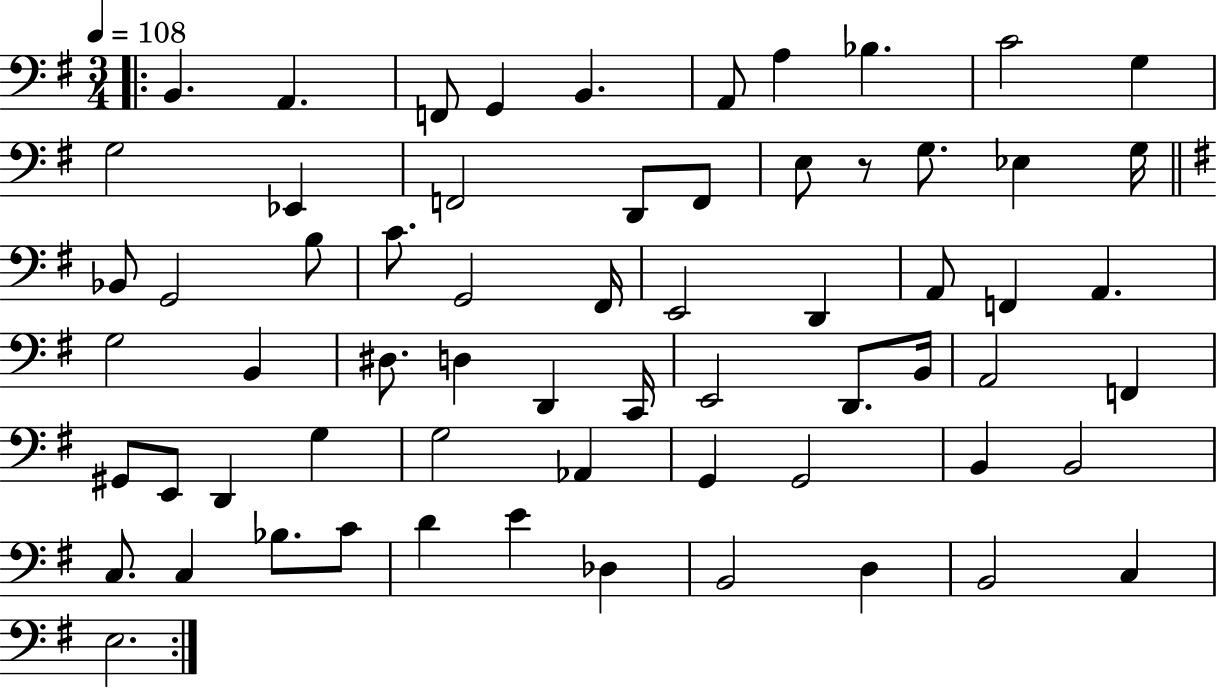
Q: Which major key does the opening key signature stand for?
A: G major